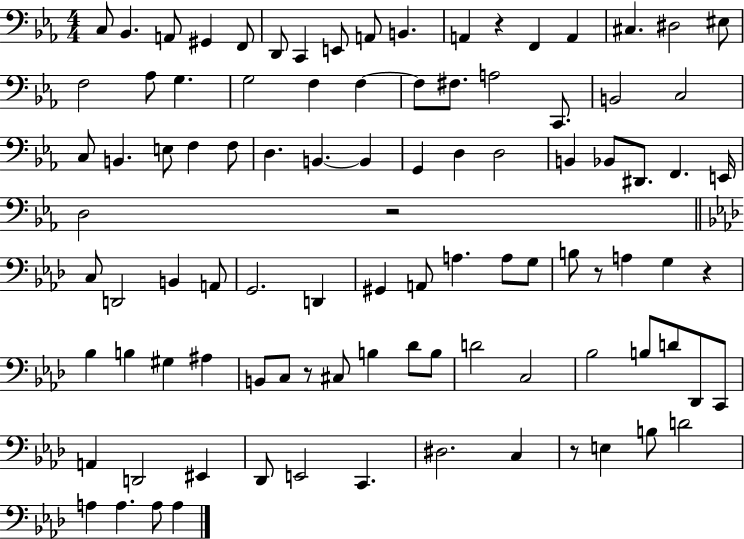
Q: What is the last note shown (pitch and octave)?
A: A3